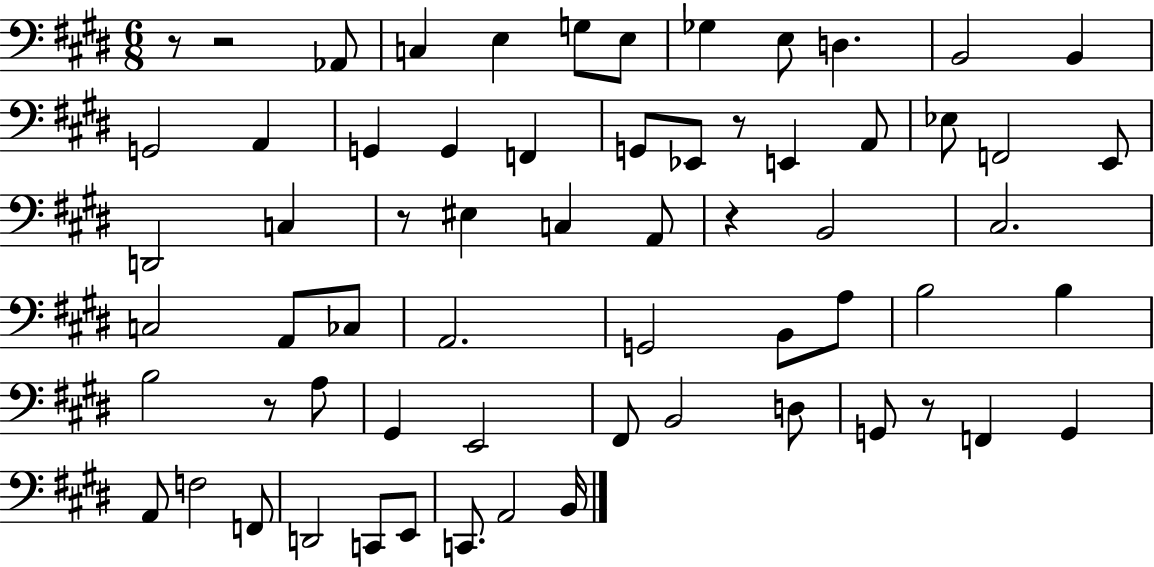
R/e R/h Ab2/e C3/q E3/q G3/e E3/e Gb3/q E3/e D3/q. B2/h B2/q G2/h A2/q G2/q G2/q F2/q G2/e Eb2/e R/e E2/q A2/e Eb3/e F2/h E2/e D2/h C3/q R/e E#3/q C3/q A2/e R/q B2/h C#3/h. C3/h A2/e Cb3/e A2/h. G2/h B2/e A3/e B3/h B3/q B3/h R/e A3/e G#2/q E2/h F#2/e B2/h D3/e G2/e R/e F2/q G2/q A2/e F3/h F2/e D2/h C2/e E2/e C2/e. A2/h B2/s